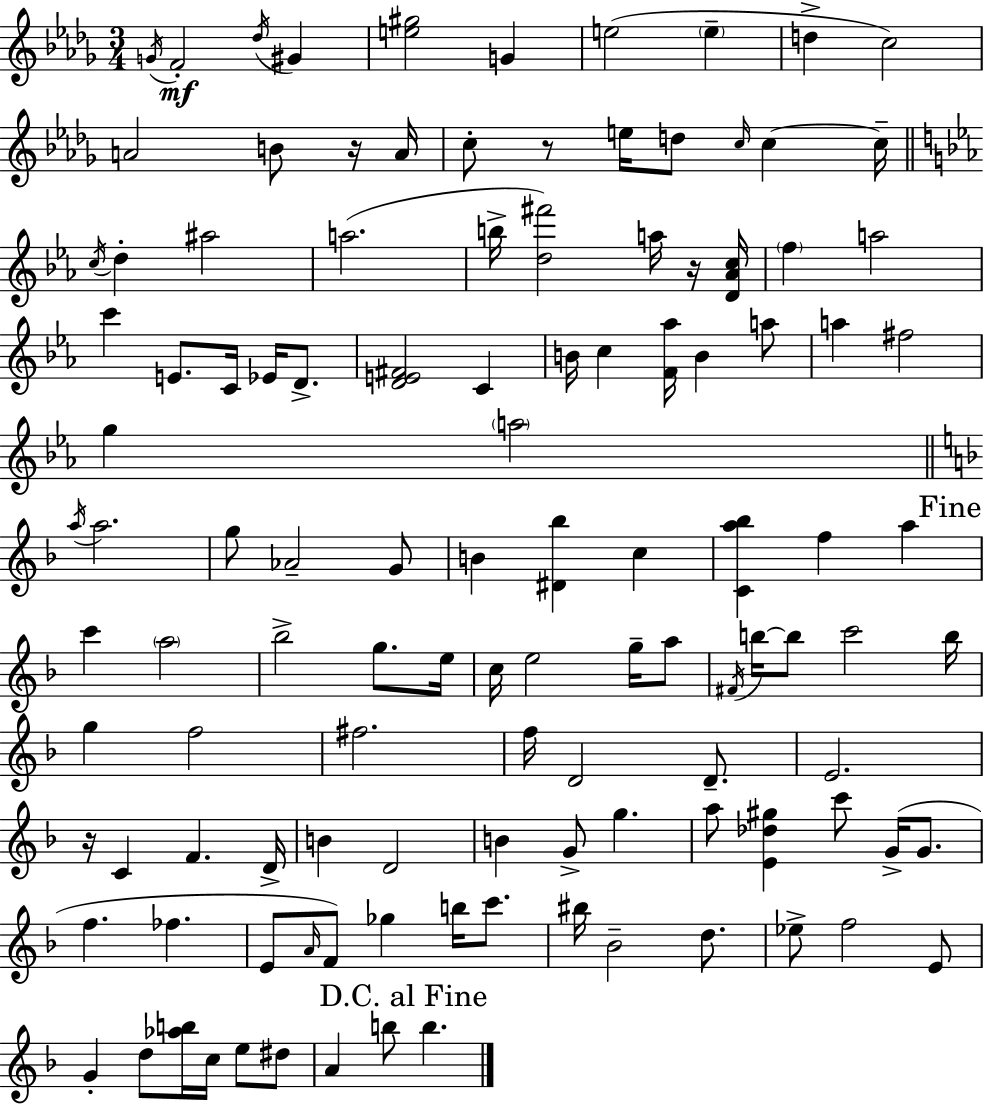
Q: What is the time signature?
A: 3/4